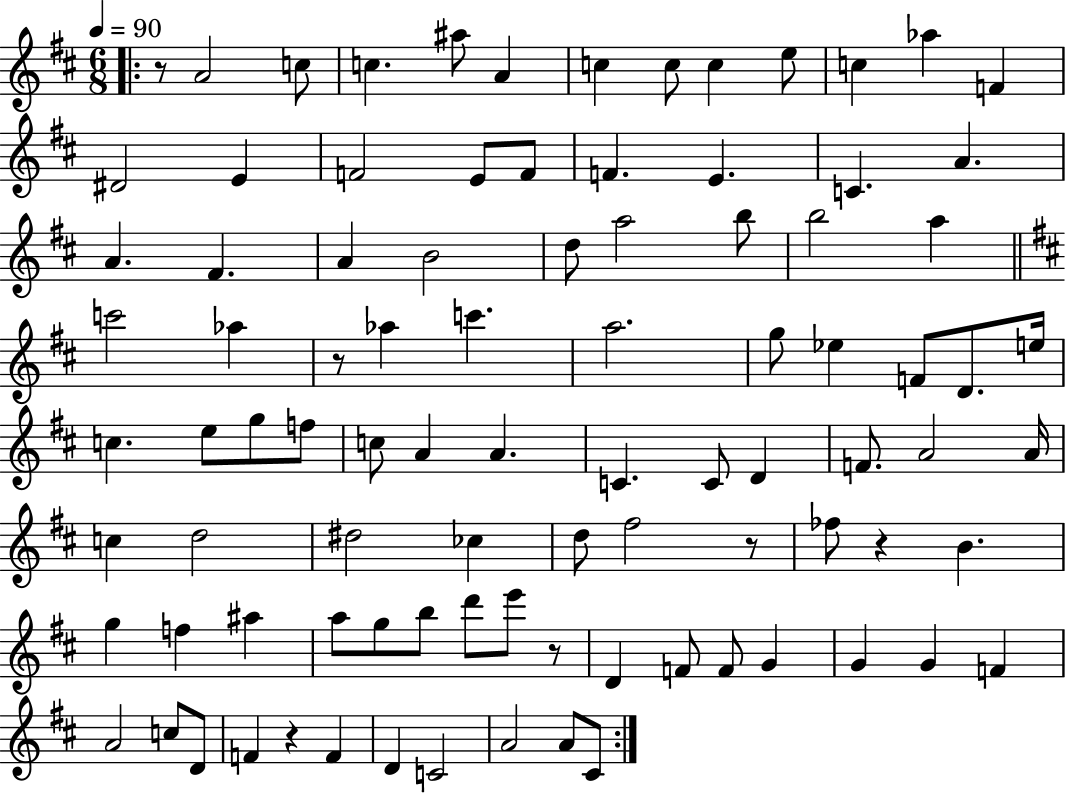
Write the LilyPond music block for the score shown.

{
  \clef treble
  \numericTimeSignature
  \time 6/8
  \key d \major
  \tempo 4 = 90
  \repeat volta 2 { \bar ".|:" r8 a'2 c''8 | c''4. ais''8 a'4 | c''4 c''8 c''4 e''8 | c''4 aes''4 f'4 | \break dis'2 e'4 | f'2 e'8 f'8 | f'4. e'4. | c'4. a'4. | \break a'4. fis'4. | a'4 b'2 | d''8 a''2 b''8 | b''2 a''4 | \break \bar "||" \break \key d \major c'''2 aes''4 | r8 aes''4 c'''4. | a''2. | g''8 ees''4 f'8 d'8. e''16 | \break c''4. e''8 g''8 f''8 | c''8 a'4 a'4. | c'4. c'8 d'4 | f'8. a'2 a'16 | \break c''4 d''2 | dis''2 ces''4 | d''8 fis''2 r8 | fes''8 r4 b'4. | \break g''4 f''4 ais''4 | a''8 g''8 b''8 d'''8 e'''8 r8 | d'4 f'8 f'8 g'4 | g'4 g'4 f'4 | \break a'2 c''8 d'8 | f'4 r4 f'4 | d'4 c'2 | a'2 a'8 cis'8 | \break }
}